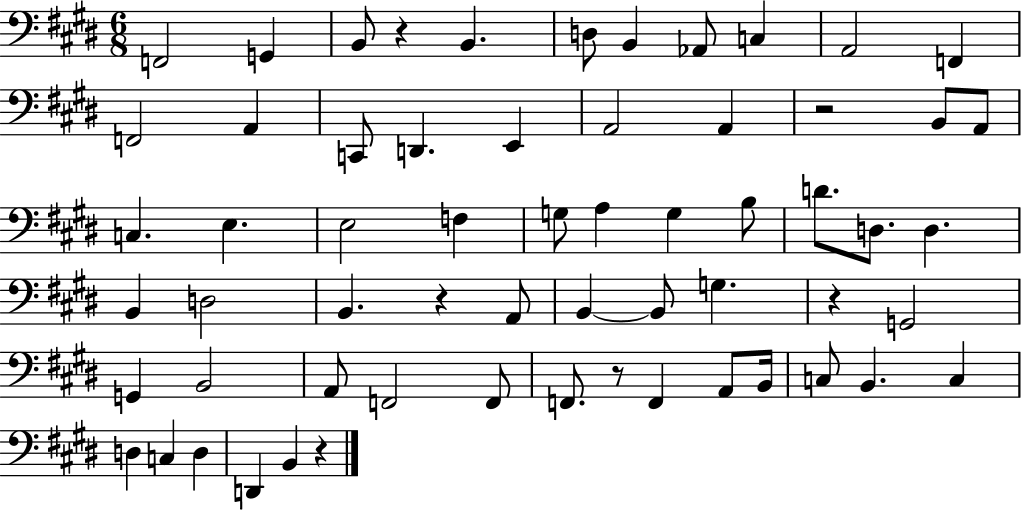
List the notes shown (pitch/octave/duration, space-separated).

F2/h G2/q B2/e R/q B2/q. D3/e B2/q Ab2/e C3/q A2/h F2/q F2/h A2/q C2/e D2/q. E2/q A2/h A2/q R/h B2/e A2/e C3/q. E3/q. E3/h F3/q G3/e A3/q G3/q B3/e D4/e. D3/e. D3/q. B2/q D3/h B2/q. R/q A2/e B2/q B2/e G3/q. R/q G2/h G2/q B2/h A2/e F2/h F2/e F2/e. R/e F2/q A2/e B2/s C3/e B2/q. C3/q D3/q C3/q D3/q D2/q B2/q R/q